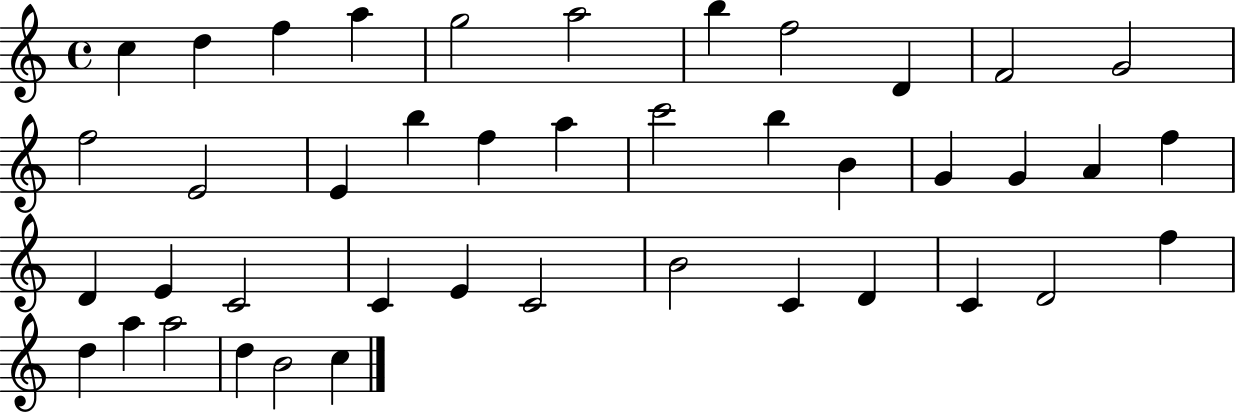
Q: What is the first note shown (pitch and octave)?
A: C5